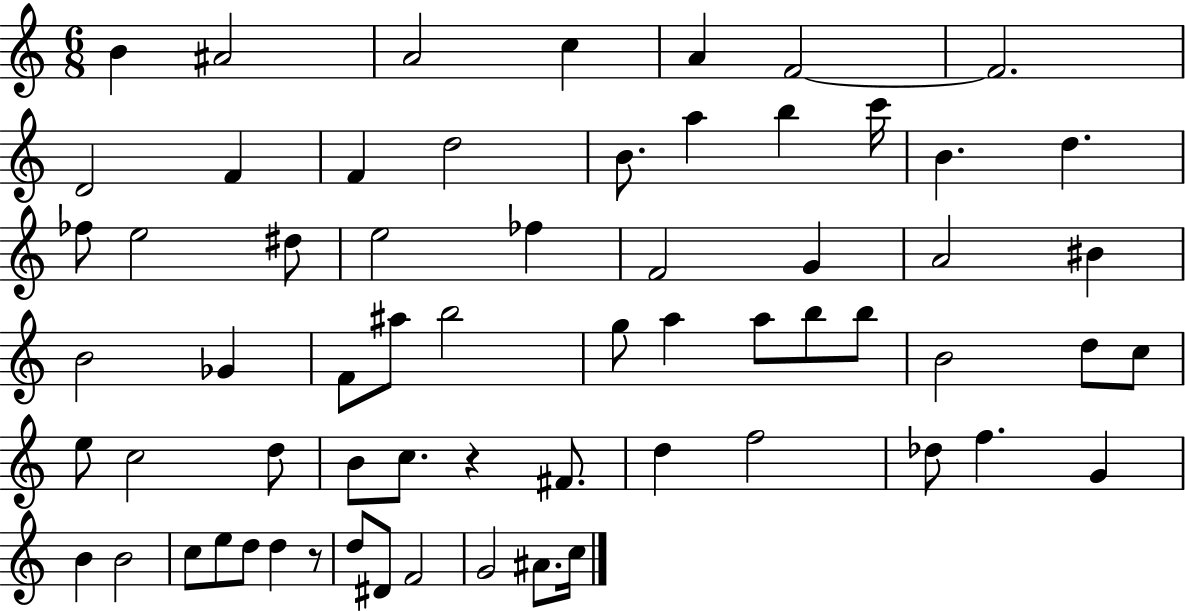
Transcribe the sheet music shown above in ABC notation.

X:1
T:
M:6/8
L:1/8
K:C
B2 ^A4 | A4 c2 | A2 F4- | F6 |
D4 F2 | F2 d4 | B3/2 a2 b2 c'/2 | B3 d3 |
_f e4 ^d | e4 _f2 | F4 G2 | A4 ^B2 |
B4 _G2 | F ^a b4 | g a2 a b b | B4 d c |
e c4 d | B c3/2 z2 ^F3/2 | d2 f4 | _d f3 G2 |
B2 B4 | c e d d2 z | d ^D F4 | G4 ^A3/2 c/2 |]